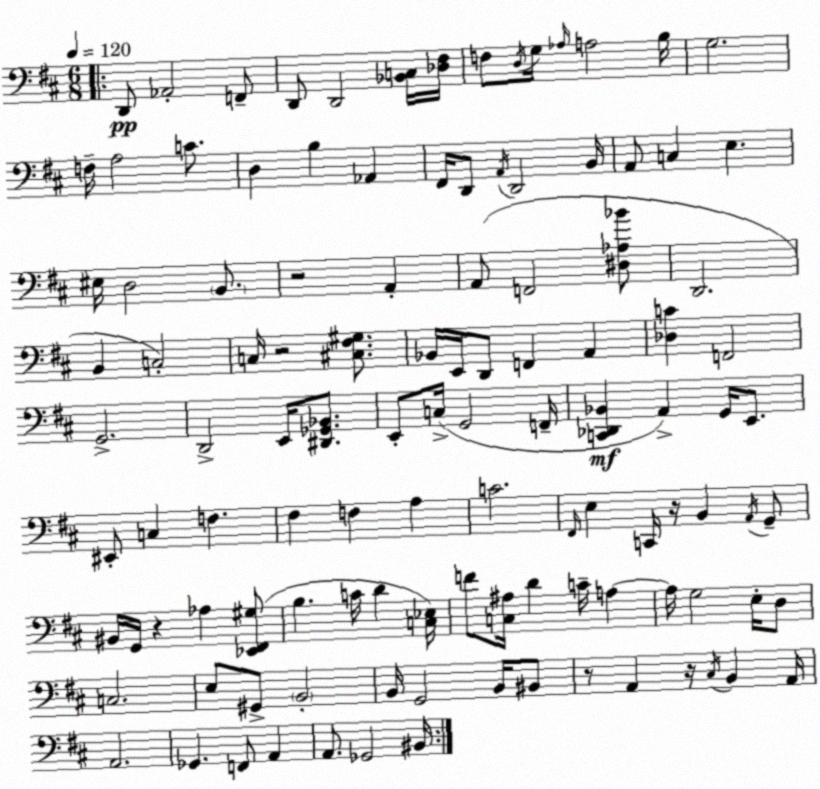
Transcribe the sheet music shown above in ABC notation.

X:1
T:
M:6/8
L:1/8
Q:1/4=120
K:D clef=bass
|: !pp!D,, ._A,,4 !tenuto!=F,, | D,, D,,4 [_B,,=C,]/2 [_D,F,]/2 | =F, {/D,/2} G,/2 {_A,/2} =A,4 B,/2 | G,6 |
!tenuto!=F,/2 A,4 =C3/2 | D,2 B,2 _A,,2 | F,,/2 D,, {/A,,/2} D,,4 B,,/2 | A,, =C,2 E,3 |
^E,/2 D,4 B,,3/2 | z4 .A,,2 | (A,, =F,,4 [^D,_A,_B] | D,,6 |
B,,2 .=C,4) | =C,/2 z4 [^C,F,^G,]3/2 | _B,,/2 E,,/2 D,, =F,,2 A,,2 | [_D,=C]2 =F,,4 |
!accent!G,,6 | !accent!D,,4 E,,/2 [^D,,_G,,_B,,]3/2 | .E,, (!accent!=C,/2 G,,4 !tenuto!=F,,/2 | !mf![=C,,_D,,_B,,]2 !accent!A,,2) G,,/2 E,,3/2 |
.^E,, =C,2 =F,3 | F,2 =F,2 A,2 | =C6 | {F,,/2} E,2 =C,,/2 z/2 B,,2 {/A,,/2} !tenuto!G,, |
^B,,/2 G,,/2 z2 _A,2 ([_E,,F,,^G,] | B,3 =C/2 D2 [=C,_E,]/2) | =F [=C,^A,]/2 D2 !tenuto!=C/2 =A,2- | A,/2 G,4 .E,/2 D, |
=C,6 | E, !accent!^G,, .B,,4 | B,,/2 G,,4 B,,/2 ^B,, | z A,,2 z/2 {/C,/2} B,,2 A,,/2 |
A,,6 | _G,,3 =F,, A,,2 | A,,3/2 _G,,4 ^B,,/2 :|